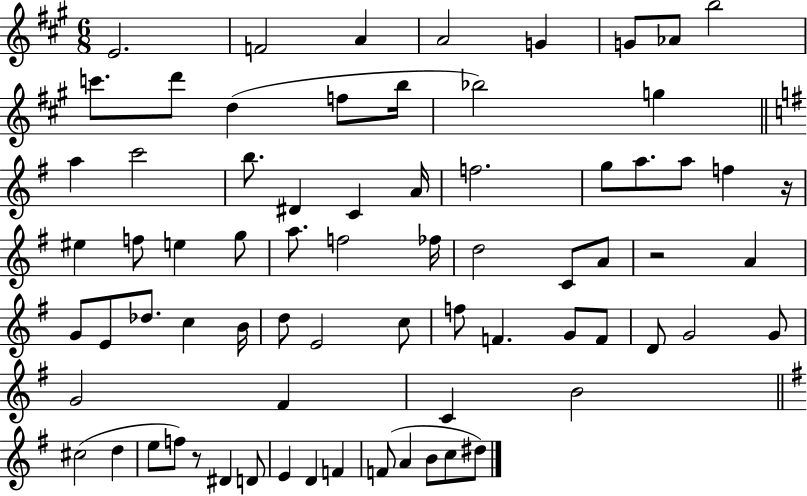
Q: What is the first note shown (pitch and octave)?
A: E4